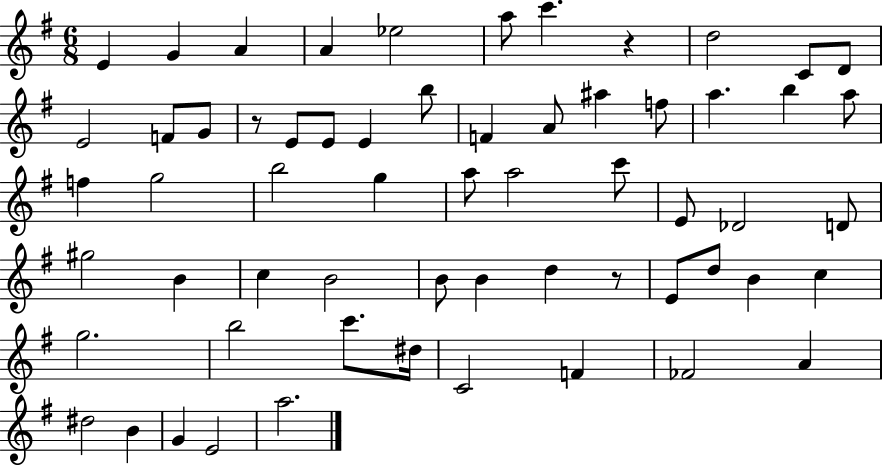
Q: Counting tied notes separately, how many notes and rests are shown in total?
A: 61